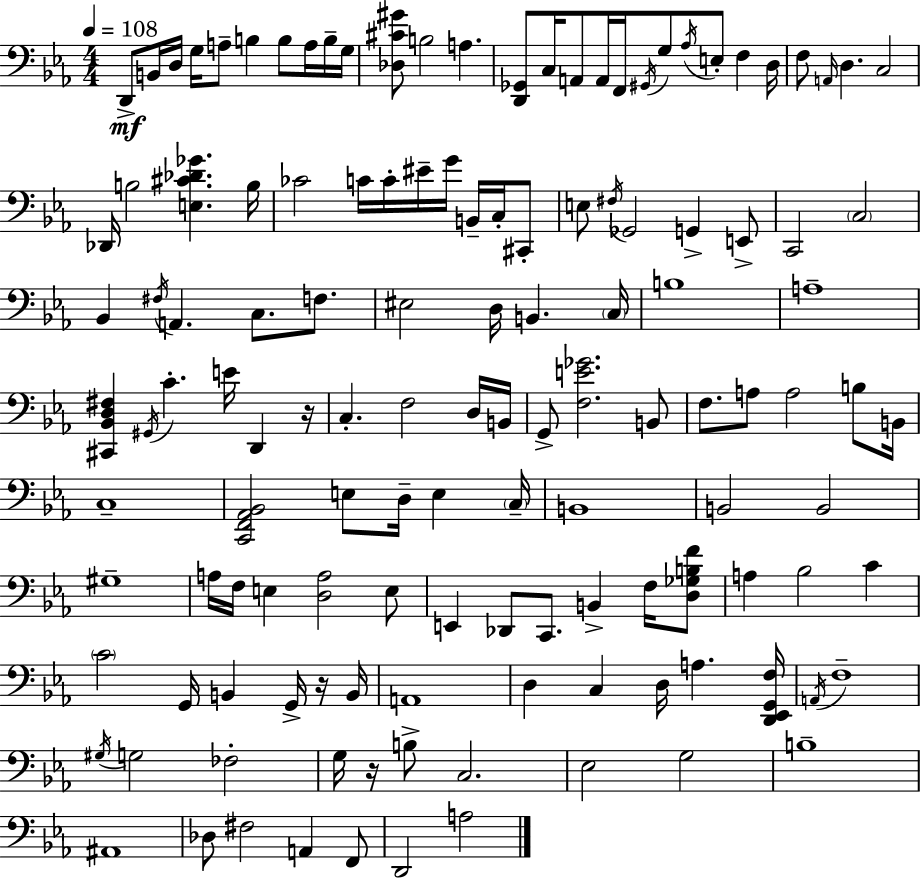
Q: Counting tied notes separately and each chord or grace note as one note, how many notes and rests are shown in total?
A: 131